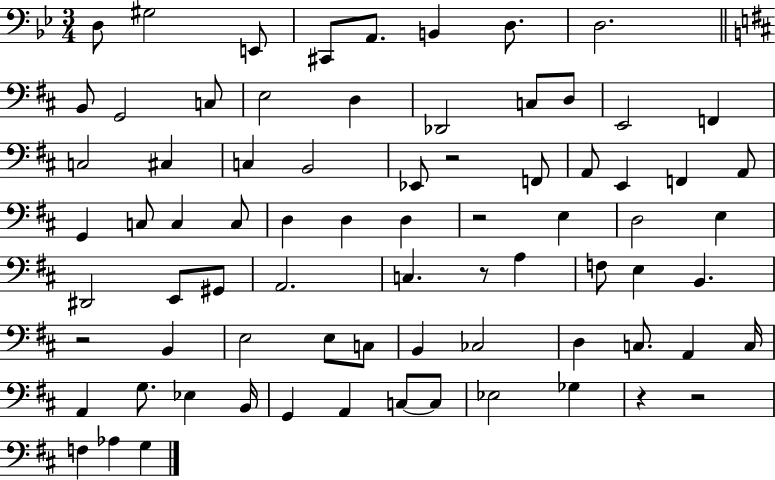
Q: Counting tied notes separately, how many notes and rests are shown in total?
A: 76